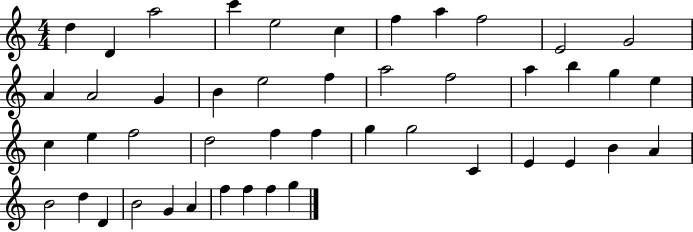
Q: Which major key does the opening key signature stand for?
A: C major